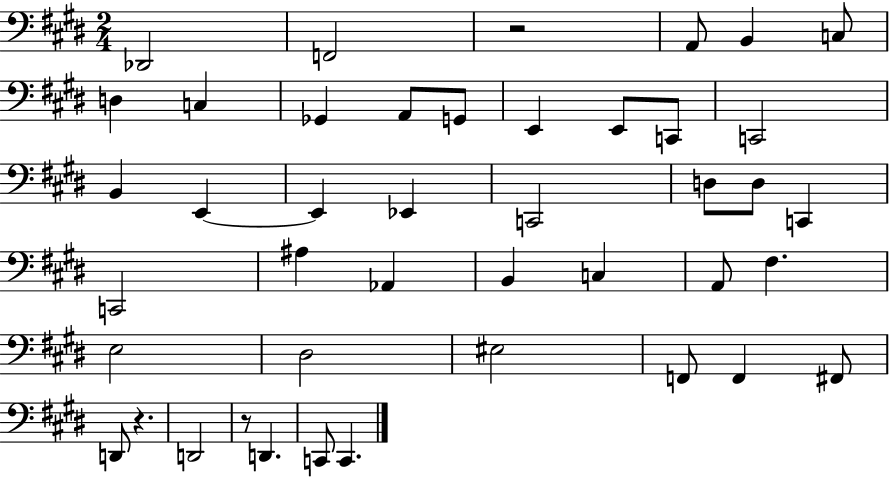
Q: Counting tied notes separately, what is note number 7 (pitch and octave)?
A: C3